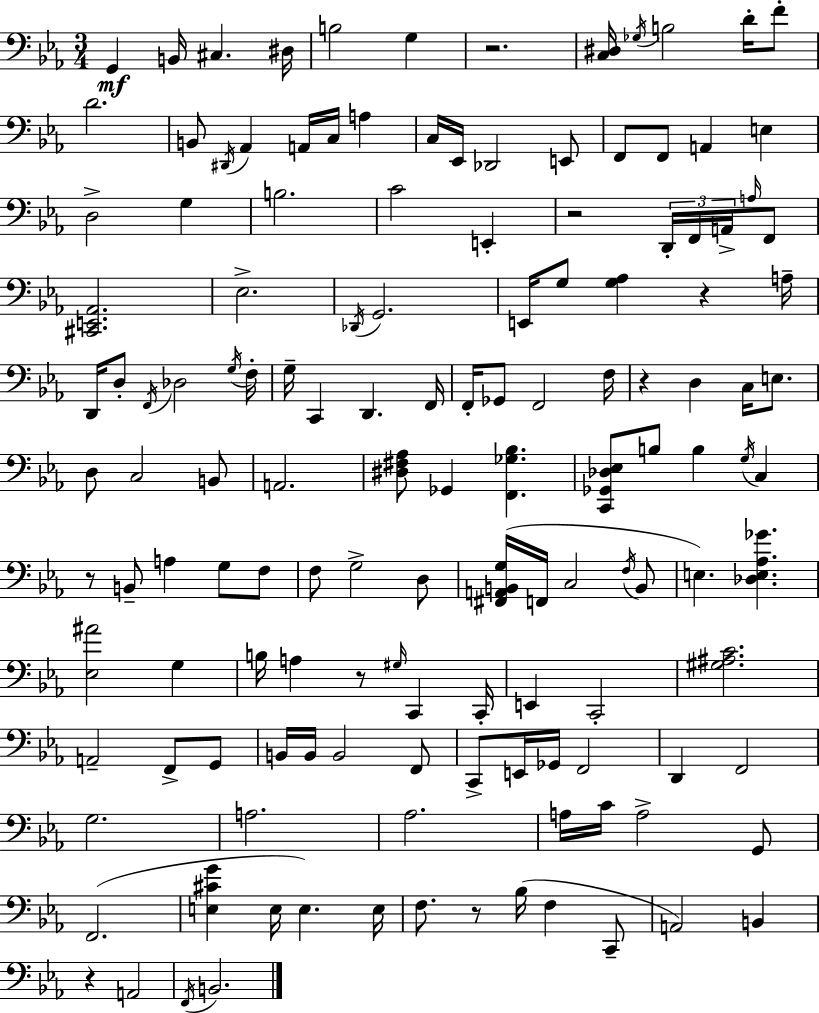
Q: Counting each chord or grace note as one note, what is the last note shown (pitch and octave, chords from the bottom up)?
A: B2